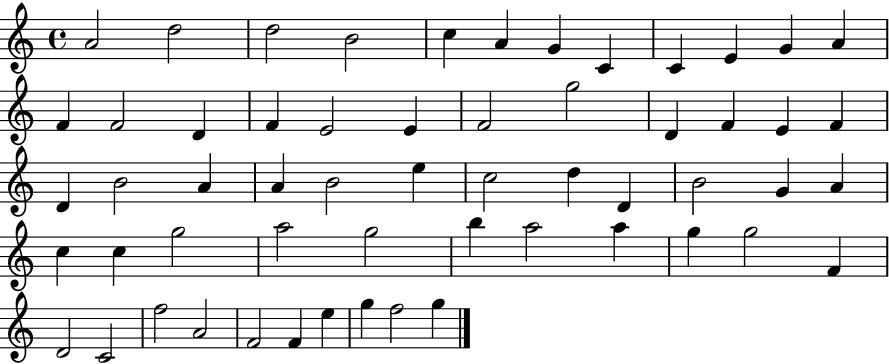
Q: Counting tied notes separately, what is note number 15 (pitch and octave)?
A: D4